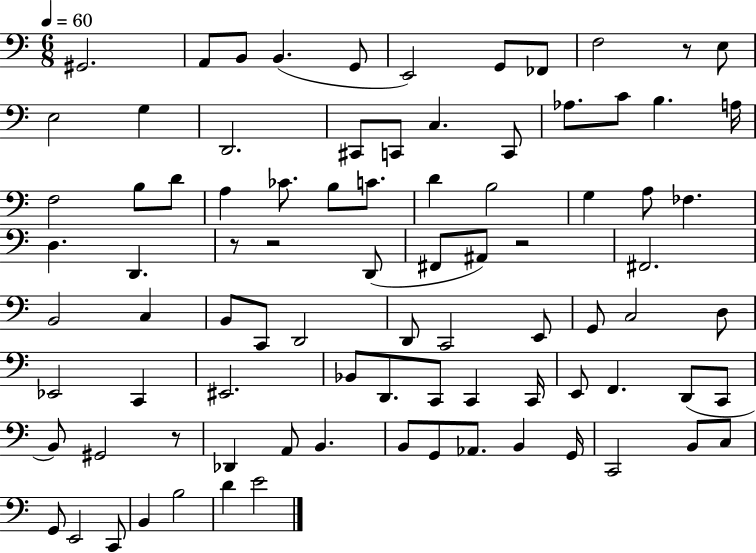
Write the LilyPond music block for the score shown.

{
  \clef bass
  \numericTimeSignature
  \time 6/8
  \key c \major
  \tempo 4 = 60
  gis,2. | a,8 b,8 b,4.( g,8 | e,2) g,8 fes,8 | f2 r8 e8 | \break e2 g4 | d,2. | cis,8 c,8 c4. c,8 | aes8. c'8 b4. a16 | \break f2 b8 d'8 | a4 ces'8. b8 c'8. | d'4 b2 | g4 a8 fes4. | \break d4. d,4. | r8 r2 d,8( | fis,8 ais,8) r2 | fis,2. | \break b,2 c4 | b,8 c,8 d,2 | d,8 c,2 e,8 | g,8 c2 d8 | \break ees,2 c,4 | eis,2. | bes,8 d,8. c,8 c,4 c,16 | e,8 f,4. d,8( c,8 | \break b,8) gis,2 r8 | des,4 a,8 b,4. | b,8 g,8 aes,8. b,4 g,16 | c,2 b,8 c8 | \break g,8 e,2 c,8 | b,4 b2 | d'4 e'2 | \bar "|."
}